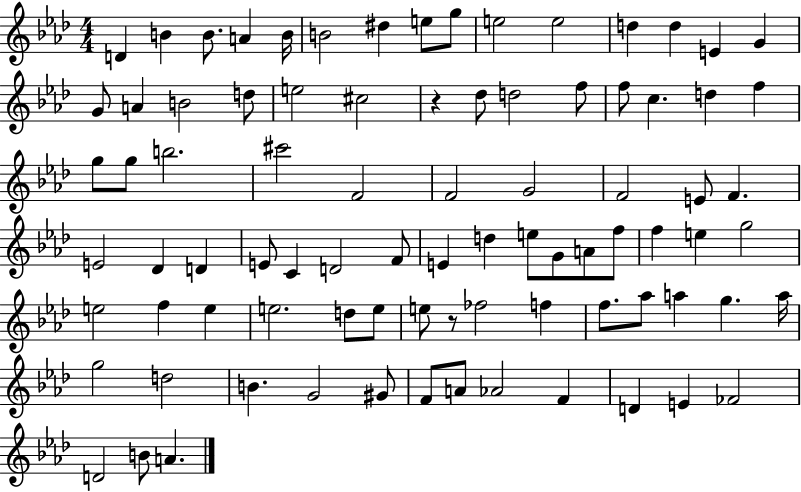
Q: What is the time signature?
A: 4/4